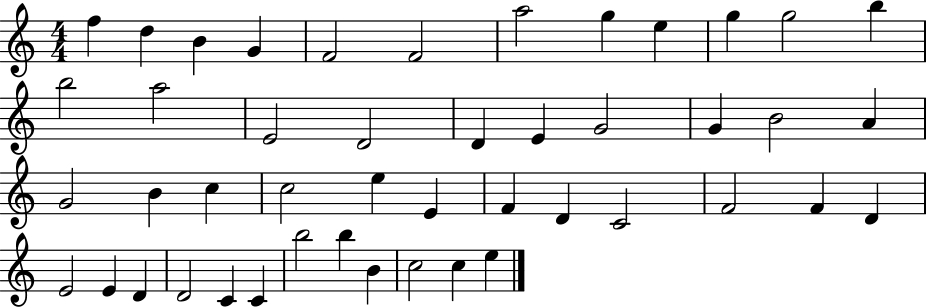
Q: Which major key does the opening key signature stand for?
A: C major